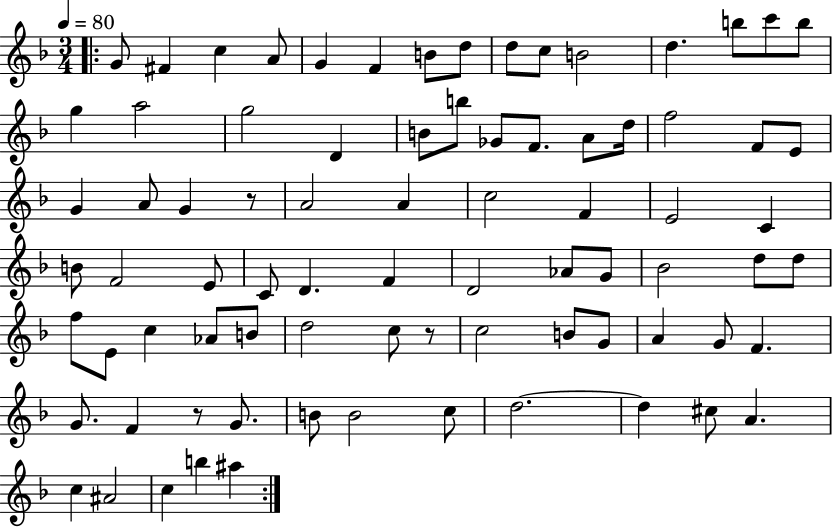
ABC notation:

X:1
T:
M:3/4
L:1/8
Q:1/4=80
K:F
|: G ^F2 c2 A | G2 F2 =B d | d c =B4 | d3 =b c' =b |
g2 a4 | g4 D2 | =B =b _G F3/2 A d/2 | f4 F E |
G2 A G2 z | A4 A2 | c4 F2 | E4 C2 |
=B F4 E | C D3 F2 | D4 _A G | B4 d d |
f E c2 _A =B | d4 c z | c4 =B G | A2 G F3 |
G3/2 F2 z G3/2 | =B =B4 c | d6- | d2 ^c A3 |
c2 ^A4 | c2 =b2 ^a2 :|